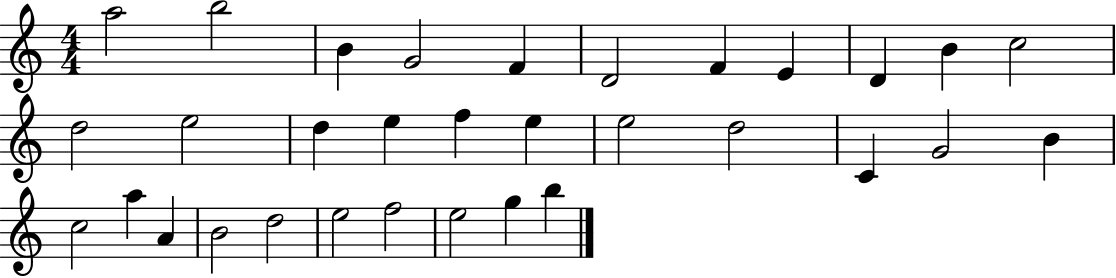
A5/h B5/h B4/q G4/h F4/q D4/h F4/q E4/q D4/q B4/q C5/h D5/h E5/h D5/q E5/q F5/q E5/q E5/h D5/h C4/q G4/h B4/q C5/h A5/q A4/q B4/h D5/h E5/h F5/h E5/h G5/q B5/q